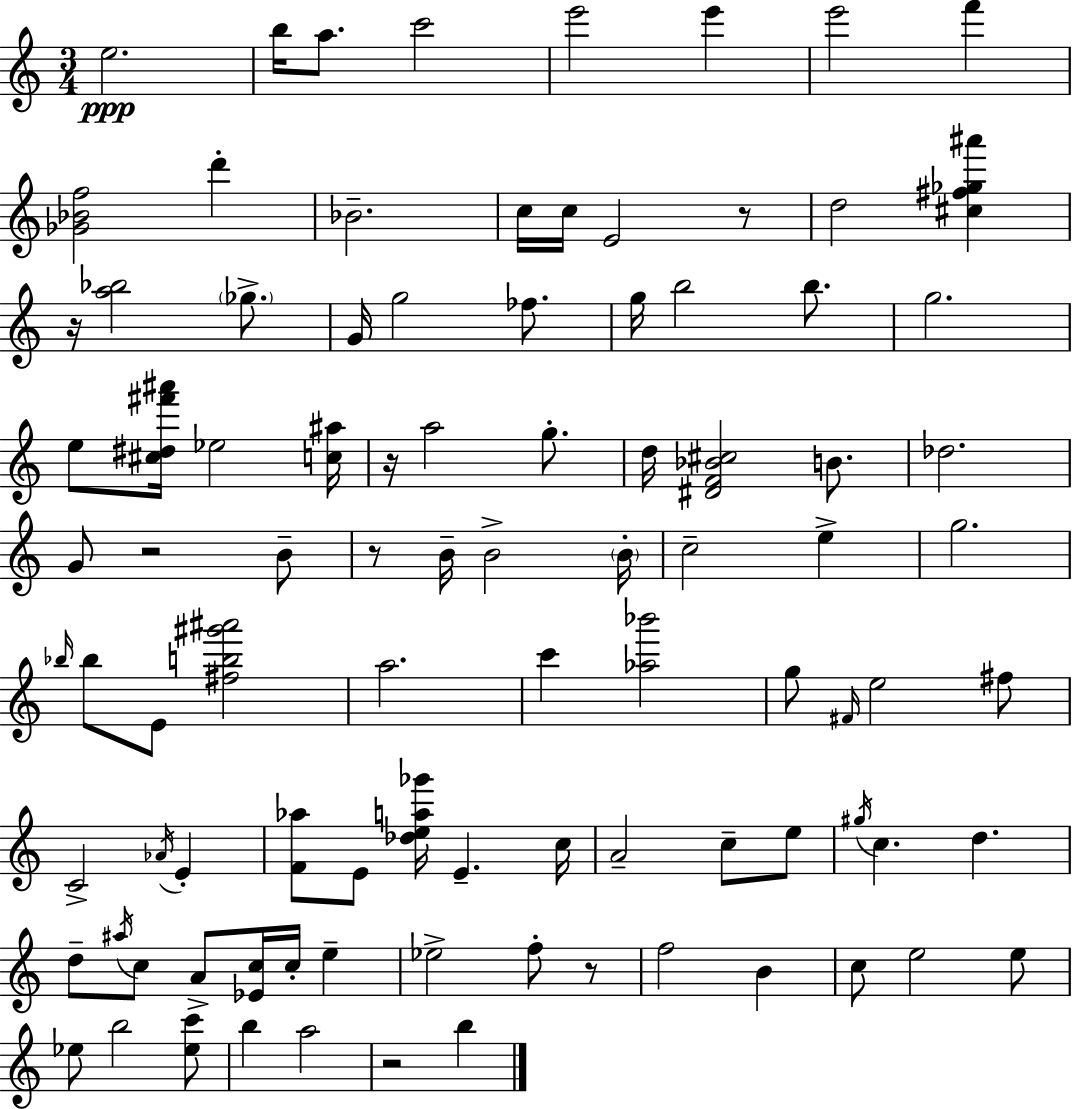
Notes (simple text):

E5/h. B5/s A5/e. C6/h E6/h E6/q E6/h F6/q [Gb4,Bb4,F5]/h D6/q Bb4/h. C5/s C5/s E4/h R/e D5/h [C#5,F#5,Gb5,A#6]/q R/s [A5,Bb5]/h Gb5/e. G4/s G5/h Fb5/e. G5/s B5/h B5/e. G5/h. E5/e [C#5,D#5,F#6,A#6]/s Eb5/h [C5,A#5]/s R/s A5/h G5/e. D5/s [D#4,F4,Bb4,C#5]/h B4/e. Db5/h. G4/e R/h B4/e R/e B4/s B4/h B4/s C5/h E5/q G5/h. {Bb5/s} Bb5/e E4/e [F#5,B5,G#6,A#6]/h A5/h. C6/q [Ab5,Bb6]/h G5/e {F#4/s} E5/h F#5/e C4/h {Ab4/s} E4/q [F4,Ab5]/e E4/e [Db5,E5,A5,Gb6]/s E4/q. C5/s A4/h C5/e E5/e {G#5/s} C5/q. D5/q. D5/e {A#5/s} C5/e A4/e [Eb4,C5]/s C5/s E5/q Eb5/h F5/e R/e F5/h B4/q C5/e E5/h E5/e Eb5/e B5/h [Eb5,C6]/e B5/q A5/h R/h B5/q